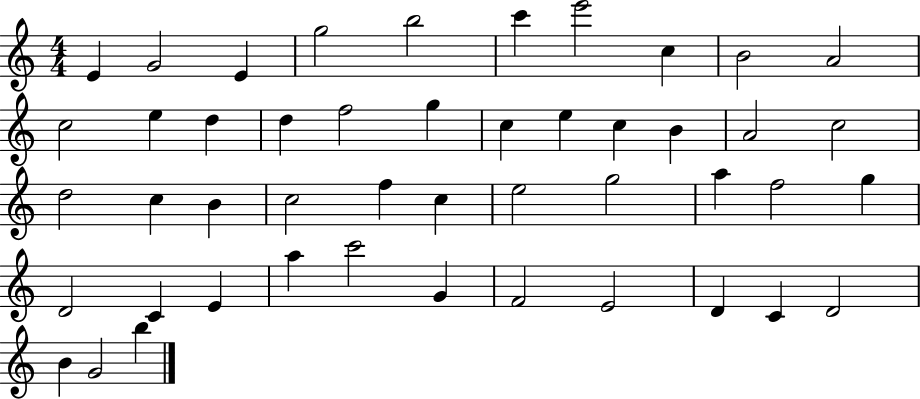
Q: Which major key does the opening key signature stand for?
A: C major